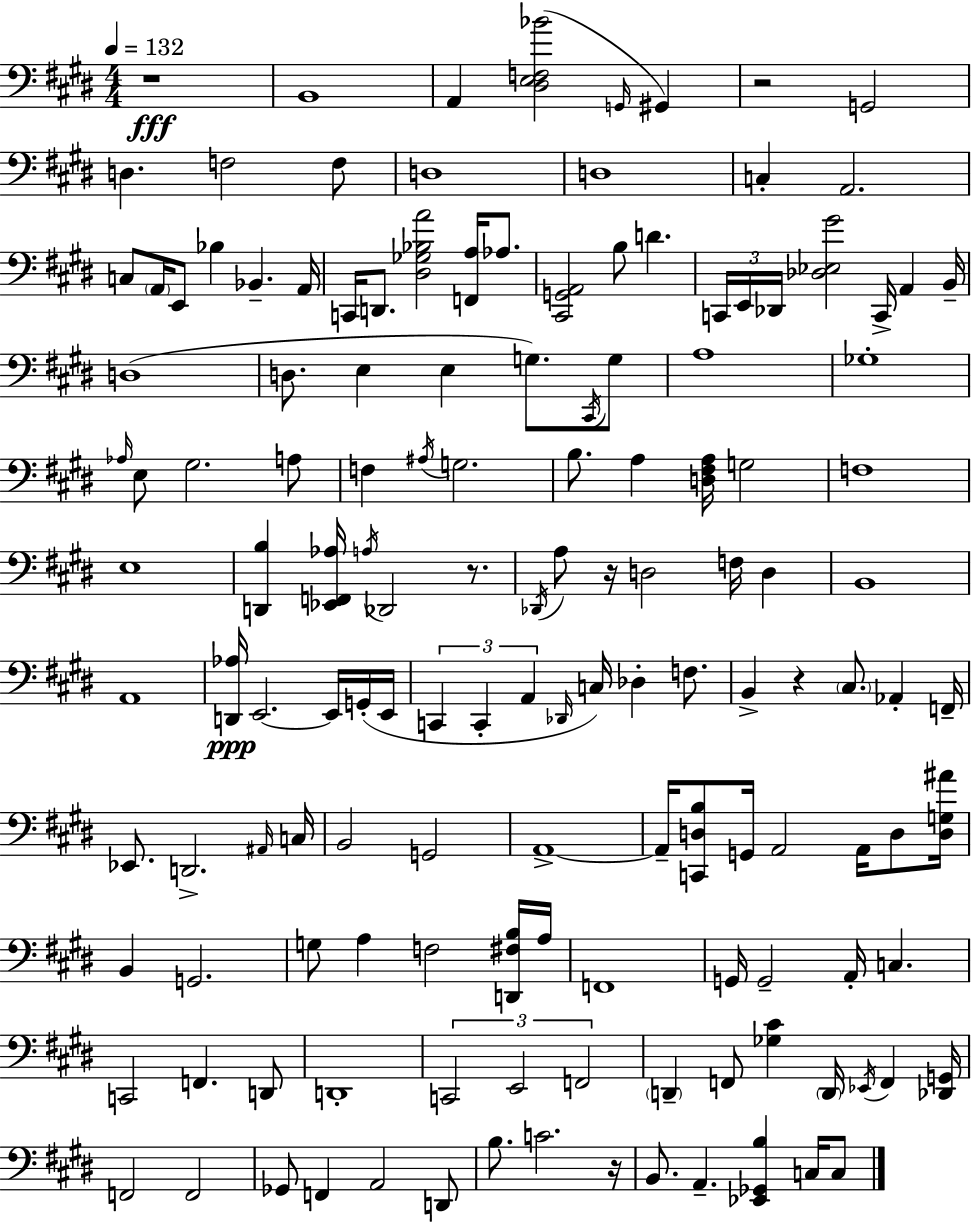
X:1
T:
M:4/4
L:1/8
Q:1/4=132
K:E clef=bass
!fff!z8 | B,,8 | A,,2 ([D,E,=F,_B]4 {=G,,/2} ^G,,2) | z4 =G,,4 |
=D,3 =F,4 =F, | =D,8 | =D,8 | .=C,2 A,,6 |
=C, A,,/2 E,, _B,2 !tenuto!_B,,3 A,,/2 | =C,,/2 =D,,3/2 [^D,_G,_B,A]4 [=F,,A,]/2 _A,3/2 | [C,,=G,,A,,]4 B, =D3 | (3=C,,/2 E,,/2 _D,,/2 [_D,_E,G]4 !accent!=C,,/2 A,,2 !tenuto!B,,/2 |
(=D,8 | =D,3/2 E,2 E,2 =G,3/2) {/C,,/2} =G, | A,8 | ._G,8 |
{_A,/2} E, G,6 =A, | =F,2 {/^A,/2} =G,6 | B,3/2 A,2 [=D,F,A,]/2 =G,4 | =F,8 |
E,8 | [=D,,B,]2 [_E,,=F,,_A,]/2 {/=A,/2} _D,,4 z3/2 | {/_D,,/2} A, z/2 =D,4 =F,/2 =D,2 | B,,8 |
A,,8 | !ppp![=D,,_A,]/2 E,,6- E,,/2 (.=G,,/2 E,,/2 | (3=C,,2 .=C,,2 A,,2 {_D,,/2} =C,/2) ._D,2 =F,3/2 | !accent!B,,2 z2 C,3/2 ._A,,2 !tenuto!=F,,/2 |
_E,,3/2 !accent!=D,,6 {^A,,/2} =C,/2 | B,,4 =G,,4 | !accent!A,,8- | !tenuto!A,,/2 [=C,,=D,B,] =G,,/2 A,,4 A,,/2 =D, [=D,=G,^A]/2 |
B,,2 =G,,6 | =G, A,2 =F,4 [=D,,^F,B,]/2 A,/2 | =F,,8 | =G,,/2 !tenuto!=G,,4 .A,,/2 =C,3 |
=C,,4 =F,,3 =D,, | .=D,,8 | (3=C,,4 E,,4 =F,,4 | !tenuto!=D,,2 =F,, [_G,C]2 =D,,/2 {/_E,,/2} =F,,2 [_D,,=G,,]/2 |
=F,,4 =F,,4 | _G,, =F,,2 A,,4 =D,, | B,3/2 =C6 z/2 | B,,3/2 !tenuto!A,,3 [_E,,_G,,B,]2 =C,/2 =C, |]